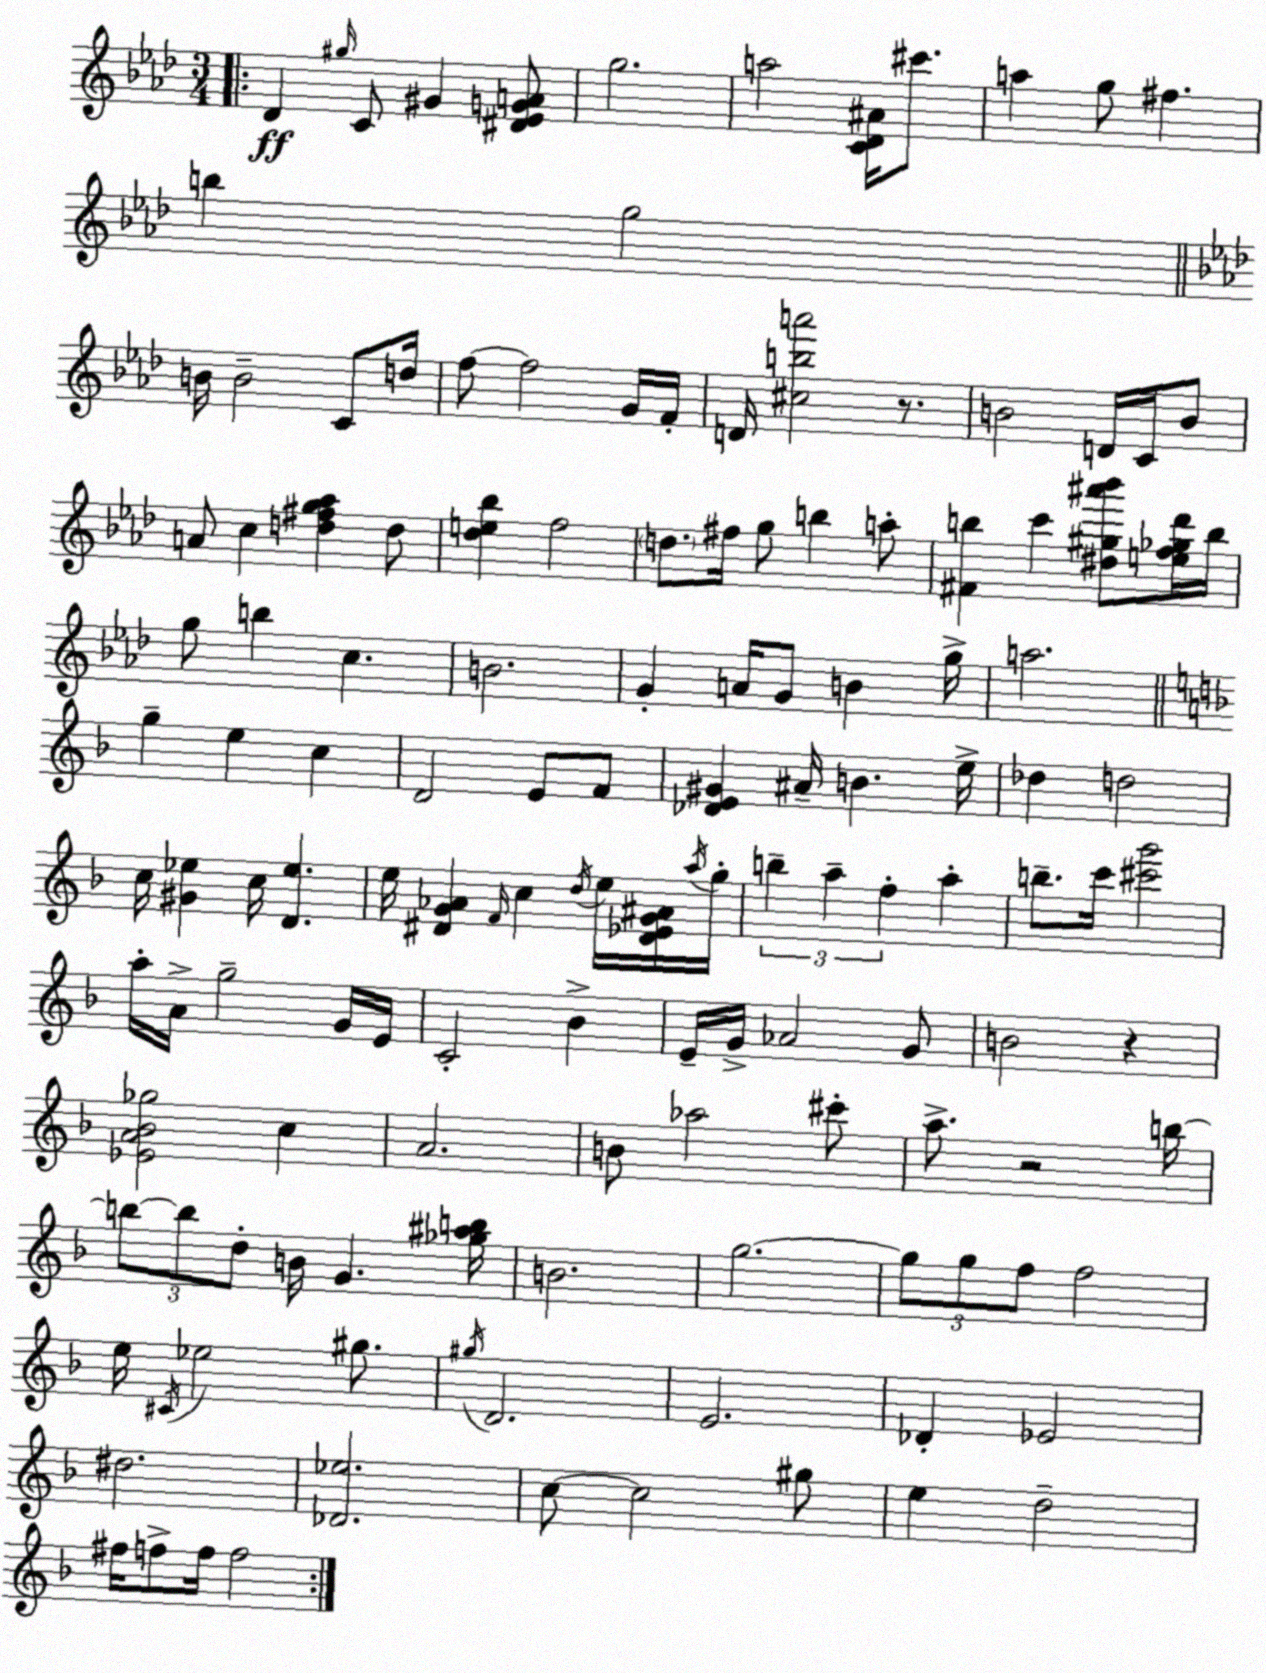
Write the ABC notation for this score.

X:1
T:
M:3/4
L:1/8
K:Fm
|: !ff!D2 {^g/2} C ^G2 [^DE=G=A] | g6 | =a4 [CD^A]/2 ^c'3/2 | =a2 g ^f3 |
=b2 g4 ||
K:Fm
=B/2 !tenuto!=B4 C =d/2 | f- f4 G/2 .F/2 | =D/2 [^c=b=a']4 z3/2 | =B4 =D/2 C/2 =B |
=A c2 [=d^fg_a]2 =d | [d=eb]2 f4 | =d3/2 ^f/2 g =b2 .=a | [^F=b]2 c'2 [^d^g^a'_b'] [=e=f_g_d']/2 =b/2 |
g =b2 c3 | =B6 | .G2 =A/2 G =B2 !accent!g/2 | =a6 ||
K:Dm
!tenuto!g2 e2 c2 | D4 E F | [_DE^G]2 !tenuto!^A/2 =B3 !accent!e/2 | _d2 =d4 |
c/2 [^G_e]2 c/2 [D_e]3 | e/2 [^DG_A]2 {F/2} c2 {/=d/2} e/2 [^D_EG^A]/2 {/=a/2} .g/2 | (3!tenuto!=b2 !tenuto!a2 .f2 .a2 | !tenuto!=b3/2 c'/2 [^c'g']4 |
.a/2 !accent!A/2 !tenuto!g4 G/2 E/2 | .C4 !accent!B2 | !tenuto!E/2 !accent!G/2 _A4 G | =B4 z2 |
[_EAB_g]4 c2 | A6 | =B _a4 .^c' | !accent!a3/2 z4 =b/2- |
(3=b- =b .d =B/2 G3 [_g^a=b]/2 | =B6 | g6- | (3g g f f4 |
e/2 {/^C/2} _e4 ^g3/2 | {/^g/2} D6 | E6 | ._D2 _E4 |
^d6 | [_D_e]6 | c- c4 ^g | e2 !tenuto!d4 |
^f/2 !accent!=f =f/2 =f4 :|